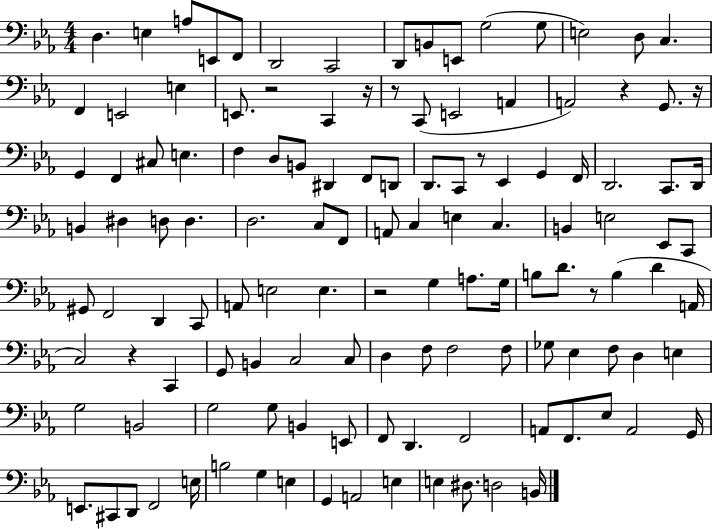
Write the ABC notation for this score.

X:1
T:
M:4/4
L:1/8
K:Eb clef=bass
D,3 =E,2 =A, =E,, F,, | D,,4 C,,4 | D,, =B,, =E,, (G,4 G, | =E,4) D, C,3 |
F,,2 =E,,4 =E,2 | =E,,3/2 z4 C,,2 z/2 | z (C,, =E,,4 =A,,2 | =A,,4) z2 G,,3/2 z/2 |
G,,2 F,,2 ^C, =E,3 | F,2 D, =B,, ^D,,2 F,, =D,, | D,,3/2 C,, z E,,2 G,,2 F,,/2 | D,,6 C,,3/2 D,,/2 |
=B,,2 ^D,2 =D, =D,3 | D,6 C, F,, | =A,, C,2 =E,2 C,3 | =B,,2 =E,4 _E,, C,, |
^G,, F,,4 D,,2 C,, | =A,, =E,4 =E,3 | z4 G,2 =A,3/2 G,/2 | =B, D3/2 z (=B,2 D2 =A,,/2 |
C,4) z2 C,,2 | G,, =B,,2 C,4 C, | D,2 F, F,4 F, | _G, E,2 F, D,2 =E,2 |
G,4 =B,,4 | G,4 G, =B,,2 =E,, | F,, D,,3 F,,4 | =A,, F,,3/2 E, =A,,4 G,,/2 |
=E,,3/2 ^C,, D,, F,,4 =E,/2 | =B,4 G,2 =E,2 | G,,2 =A,,4 =E,2 | =E,2 ^D,3/2 =D,4 =B,,/2 |]